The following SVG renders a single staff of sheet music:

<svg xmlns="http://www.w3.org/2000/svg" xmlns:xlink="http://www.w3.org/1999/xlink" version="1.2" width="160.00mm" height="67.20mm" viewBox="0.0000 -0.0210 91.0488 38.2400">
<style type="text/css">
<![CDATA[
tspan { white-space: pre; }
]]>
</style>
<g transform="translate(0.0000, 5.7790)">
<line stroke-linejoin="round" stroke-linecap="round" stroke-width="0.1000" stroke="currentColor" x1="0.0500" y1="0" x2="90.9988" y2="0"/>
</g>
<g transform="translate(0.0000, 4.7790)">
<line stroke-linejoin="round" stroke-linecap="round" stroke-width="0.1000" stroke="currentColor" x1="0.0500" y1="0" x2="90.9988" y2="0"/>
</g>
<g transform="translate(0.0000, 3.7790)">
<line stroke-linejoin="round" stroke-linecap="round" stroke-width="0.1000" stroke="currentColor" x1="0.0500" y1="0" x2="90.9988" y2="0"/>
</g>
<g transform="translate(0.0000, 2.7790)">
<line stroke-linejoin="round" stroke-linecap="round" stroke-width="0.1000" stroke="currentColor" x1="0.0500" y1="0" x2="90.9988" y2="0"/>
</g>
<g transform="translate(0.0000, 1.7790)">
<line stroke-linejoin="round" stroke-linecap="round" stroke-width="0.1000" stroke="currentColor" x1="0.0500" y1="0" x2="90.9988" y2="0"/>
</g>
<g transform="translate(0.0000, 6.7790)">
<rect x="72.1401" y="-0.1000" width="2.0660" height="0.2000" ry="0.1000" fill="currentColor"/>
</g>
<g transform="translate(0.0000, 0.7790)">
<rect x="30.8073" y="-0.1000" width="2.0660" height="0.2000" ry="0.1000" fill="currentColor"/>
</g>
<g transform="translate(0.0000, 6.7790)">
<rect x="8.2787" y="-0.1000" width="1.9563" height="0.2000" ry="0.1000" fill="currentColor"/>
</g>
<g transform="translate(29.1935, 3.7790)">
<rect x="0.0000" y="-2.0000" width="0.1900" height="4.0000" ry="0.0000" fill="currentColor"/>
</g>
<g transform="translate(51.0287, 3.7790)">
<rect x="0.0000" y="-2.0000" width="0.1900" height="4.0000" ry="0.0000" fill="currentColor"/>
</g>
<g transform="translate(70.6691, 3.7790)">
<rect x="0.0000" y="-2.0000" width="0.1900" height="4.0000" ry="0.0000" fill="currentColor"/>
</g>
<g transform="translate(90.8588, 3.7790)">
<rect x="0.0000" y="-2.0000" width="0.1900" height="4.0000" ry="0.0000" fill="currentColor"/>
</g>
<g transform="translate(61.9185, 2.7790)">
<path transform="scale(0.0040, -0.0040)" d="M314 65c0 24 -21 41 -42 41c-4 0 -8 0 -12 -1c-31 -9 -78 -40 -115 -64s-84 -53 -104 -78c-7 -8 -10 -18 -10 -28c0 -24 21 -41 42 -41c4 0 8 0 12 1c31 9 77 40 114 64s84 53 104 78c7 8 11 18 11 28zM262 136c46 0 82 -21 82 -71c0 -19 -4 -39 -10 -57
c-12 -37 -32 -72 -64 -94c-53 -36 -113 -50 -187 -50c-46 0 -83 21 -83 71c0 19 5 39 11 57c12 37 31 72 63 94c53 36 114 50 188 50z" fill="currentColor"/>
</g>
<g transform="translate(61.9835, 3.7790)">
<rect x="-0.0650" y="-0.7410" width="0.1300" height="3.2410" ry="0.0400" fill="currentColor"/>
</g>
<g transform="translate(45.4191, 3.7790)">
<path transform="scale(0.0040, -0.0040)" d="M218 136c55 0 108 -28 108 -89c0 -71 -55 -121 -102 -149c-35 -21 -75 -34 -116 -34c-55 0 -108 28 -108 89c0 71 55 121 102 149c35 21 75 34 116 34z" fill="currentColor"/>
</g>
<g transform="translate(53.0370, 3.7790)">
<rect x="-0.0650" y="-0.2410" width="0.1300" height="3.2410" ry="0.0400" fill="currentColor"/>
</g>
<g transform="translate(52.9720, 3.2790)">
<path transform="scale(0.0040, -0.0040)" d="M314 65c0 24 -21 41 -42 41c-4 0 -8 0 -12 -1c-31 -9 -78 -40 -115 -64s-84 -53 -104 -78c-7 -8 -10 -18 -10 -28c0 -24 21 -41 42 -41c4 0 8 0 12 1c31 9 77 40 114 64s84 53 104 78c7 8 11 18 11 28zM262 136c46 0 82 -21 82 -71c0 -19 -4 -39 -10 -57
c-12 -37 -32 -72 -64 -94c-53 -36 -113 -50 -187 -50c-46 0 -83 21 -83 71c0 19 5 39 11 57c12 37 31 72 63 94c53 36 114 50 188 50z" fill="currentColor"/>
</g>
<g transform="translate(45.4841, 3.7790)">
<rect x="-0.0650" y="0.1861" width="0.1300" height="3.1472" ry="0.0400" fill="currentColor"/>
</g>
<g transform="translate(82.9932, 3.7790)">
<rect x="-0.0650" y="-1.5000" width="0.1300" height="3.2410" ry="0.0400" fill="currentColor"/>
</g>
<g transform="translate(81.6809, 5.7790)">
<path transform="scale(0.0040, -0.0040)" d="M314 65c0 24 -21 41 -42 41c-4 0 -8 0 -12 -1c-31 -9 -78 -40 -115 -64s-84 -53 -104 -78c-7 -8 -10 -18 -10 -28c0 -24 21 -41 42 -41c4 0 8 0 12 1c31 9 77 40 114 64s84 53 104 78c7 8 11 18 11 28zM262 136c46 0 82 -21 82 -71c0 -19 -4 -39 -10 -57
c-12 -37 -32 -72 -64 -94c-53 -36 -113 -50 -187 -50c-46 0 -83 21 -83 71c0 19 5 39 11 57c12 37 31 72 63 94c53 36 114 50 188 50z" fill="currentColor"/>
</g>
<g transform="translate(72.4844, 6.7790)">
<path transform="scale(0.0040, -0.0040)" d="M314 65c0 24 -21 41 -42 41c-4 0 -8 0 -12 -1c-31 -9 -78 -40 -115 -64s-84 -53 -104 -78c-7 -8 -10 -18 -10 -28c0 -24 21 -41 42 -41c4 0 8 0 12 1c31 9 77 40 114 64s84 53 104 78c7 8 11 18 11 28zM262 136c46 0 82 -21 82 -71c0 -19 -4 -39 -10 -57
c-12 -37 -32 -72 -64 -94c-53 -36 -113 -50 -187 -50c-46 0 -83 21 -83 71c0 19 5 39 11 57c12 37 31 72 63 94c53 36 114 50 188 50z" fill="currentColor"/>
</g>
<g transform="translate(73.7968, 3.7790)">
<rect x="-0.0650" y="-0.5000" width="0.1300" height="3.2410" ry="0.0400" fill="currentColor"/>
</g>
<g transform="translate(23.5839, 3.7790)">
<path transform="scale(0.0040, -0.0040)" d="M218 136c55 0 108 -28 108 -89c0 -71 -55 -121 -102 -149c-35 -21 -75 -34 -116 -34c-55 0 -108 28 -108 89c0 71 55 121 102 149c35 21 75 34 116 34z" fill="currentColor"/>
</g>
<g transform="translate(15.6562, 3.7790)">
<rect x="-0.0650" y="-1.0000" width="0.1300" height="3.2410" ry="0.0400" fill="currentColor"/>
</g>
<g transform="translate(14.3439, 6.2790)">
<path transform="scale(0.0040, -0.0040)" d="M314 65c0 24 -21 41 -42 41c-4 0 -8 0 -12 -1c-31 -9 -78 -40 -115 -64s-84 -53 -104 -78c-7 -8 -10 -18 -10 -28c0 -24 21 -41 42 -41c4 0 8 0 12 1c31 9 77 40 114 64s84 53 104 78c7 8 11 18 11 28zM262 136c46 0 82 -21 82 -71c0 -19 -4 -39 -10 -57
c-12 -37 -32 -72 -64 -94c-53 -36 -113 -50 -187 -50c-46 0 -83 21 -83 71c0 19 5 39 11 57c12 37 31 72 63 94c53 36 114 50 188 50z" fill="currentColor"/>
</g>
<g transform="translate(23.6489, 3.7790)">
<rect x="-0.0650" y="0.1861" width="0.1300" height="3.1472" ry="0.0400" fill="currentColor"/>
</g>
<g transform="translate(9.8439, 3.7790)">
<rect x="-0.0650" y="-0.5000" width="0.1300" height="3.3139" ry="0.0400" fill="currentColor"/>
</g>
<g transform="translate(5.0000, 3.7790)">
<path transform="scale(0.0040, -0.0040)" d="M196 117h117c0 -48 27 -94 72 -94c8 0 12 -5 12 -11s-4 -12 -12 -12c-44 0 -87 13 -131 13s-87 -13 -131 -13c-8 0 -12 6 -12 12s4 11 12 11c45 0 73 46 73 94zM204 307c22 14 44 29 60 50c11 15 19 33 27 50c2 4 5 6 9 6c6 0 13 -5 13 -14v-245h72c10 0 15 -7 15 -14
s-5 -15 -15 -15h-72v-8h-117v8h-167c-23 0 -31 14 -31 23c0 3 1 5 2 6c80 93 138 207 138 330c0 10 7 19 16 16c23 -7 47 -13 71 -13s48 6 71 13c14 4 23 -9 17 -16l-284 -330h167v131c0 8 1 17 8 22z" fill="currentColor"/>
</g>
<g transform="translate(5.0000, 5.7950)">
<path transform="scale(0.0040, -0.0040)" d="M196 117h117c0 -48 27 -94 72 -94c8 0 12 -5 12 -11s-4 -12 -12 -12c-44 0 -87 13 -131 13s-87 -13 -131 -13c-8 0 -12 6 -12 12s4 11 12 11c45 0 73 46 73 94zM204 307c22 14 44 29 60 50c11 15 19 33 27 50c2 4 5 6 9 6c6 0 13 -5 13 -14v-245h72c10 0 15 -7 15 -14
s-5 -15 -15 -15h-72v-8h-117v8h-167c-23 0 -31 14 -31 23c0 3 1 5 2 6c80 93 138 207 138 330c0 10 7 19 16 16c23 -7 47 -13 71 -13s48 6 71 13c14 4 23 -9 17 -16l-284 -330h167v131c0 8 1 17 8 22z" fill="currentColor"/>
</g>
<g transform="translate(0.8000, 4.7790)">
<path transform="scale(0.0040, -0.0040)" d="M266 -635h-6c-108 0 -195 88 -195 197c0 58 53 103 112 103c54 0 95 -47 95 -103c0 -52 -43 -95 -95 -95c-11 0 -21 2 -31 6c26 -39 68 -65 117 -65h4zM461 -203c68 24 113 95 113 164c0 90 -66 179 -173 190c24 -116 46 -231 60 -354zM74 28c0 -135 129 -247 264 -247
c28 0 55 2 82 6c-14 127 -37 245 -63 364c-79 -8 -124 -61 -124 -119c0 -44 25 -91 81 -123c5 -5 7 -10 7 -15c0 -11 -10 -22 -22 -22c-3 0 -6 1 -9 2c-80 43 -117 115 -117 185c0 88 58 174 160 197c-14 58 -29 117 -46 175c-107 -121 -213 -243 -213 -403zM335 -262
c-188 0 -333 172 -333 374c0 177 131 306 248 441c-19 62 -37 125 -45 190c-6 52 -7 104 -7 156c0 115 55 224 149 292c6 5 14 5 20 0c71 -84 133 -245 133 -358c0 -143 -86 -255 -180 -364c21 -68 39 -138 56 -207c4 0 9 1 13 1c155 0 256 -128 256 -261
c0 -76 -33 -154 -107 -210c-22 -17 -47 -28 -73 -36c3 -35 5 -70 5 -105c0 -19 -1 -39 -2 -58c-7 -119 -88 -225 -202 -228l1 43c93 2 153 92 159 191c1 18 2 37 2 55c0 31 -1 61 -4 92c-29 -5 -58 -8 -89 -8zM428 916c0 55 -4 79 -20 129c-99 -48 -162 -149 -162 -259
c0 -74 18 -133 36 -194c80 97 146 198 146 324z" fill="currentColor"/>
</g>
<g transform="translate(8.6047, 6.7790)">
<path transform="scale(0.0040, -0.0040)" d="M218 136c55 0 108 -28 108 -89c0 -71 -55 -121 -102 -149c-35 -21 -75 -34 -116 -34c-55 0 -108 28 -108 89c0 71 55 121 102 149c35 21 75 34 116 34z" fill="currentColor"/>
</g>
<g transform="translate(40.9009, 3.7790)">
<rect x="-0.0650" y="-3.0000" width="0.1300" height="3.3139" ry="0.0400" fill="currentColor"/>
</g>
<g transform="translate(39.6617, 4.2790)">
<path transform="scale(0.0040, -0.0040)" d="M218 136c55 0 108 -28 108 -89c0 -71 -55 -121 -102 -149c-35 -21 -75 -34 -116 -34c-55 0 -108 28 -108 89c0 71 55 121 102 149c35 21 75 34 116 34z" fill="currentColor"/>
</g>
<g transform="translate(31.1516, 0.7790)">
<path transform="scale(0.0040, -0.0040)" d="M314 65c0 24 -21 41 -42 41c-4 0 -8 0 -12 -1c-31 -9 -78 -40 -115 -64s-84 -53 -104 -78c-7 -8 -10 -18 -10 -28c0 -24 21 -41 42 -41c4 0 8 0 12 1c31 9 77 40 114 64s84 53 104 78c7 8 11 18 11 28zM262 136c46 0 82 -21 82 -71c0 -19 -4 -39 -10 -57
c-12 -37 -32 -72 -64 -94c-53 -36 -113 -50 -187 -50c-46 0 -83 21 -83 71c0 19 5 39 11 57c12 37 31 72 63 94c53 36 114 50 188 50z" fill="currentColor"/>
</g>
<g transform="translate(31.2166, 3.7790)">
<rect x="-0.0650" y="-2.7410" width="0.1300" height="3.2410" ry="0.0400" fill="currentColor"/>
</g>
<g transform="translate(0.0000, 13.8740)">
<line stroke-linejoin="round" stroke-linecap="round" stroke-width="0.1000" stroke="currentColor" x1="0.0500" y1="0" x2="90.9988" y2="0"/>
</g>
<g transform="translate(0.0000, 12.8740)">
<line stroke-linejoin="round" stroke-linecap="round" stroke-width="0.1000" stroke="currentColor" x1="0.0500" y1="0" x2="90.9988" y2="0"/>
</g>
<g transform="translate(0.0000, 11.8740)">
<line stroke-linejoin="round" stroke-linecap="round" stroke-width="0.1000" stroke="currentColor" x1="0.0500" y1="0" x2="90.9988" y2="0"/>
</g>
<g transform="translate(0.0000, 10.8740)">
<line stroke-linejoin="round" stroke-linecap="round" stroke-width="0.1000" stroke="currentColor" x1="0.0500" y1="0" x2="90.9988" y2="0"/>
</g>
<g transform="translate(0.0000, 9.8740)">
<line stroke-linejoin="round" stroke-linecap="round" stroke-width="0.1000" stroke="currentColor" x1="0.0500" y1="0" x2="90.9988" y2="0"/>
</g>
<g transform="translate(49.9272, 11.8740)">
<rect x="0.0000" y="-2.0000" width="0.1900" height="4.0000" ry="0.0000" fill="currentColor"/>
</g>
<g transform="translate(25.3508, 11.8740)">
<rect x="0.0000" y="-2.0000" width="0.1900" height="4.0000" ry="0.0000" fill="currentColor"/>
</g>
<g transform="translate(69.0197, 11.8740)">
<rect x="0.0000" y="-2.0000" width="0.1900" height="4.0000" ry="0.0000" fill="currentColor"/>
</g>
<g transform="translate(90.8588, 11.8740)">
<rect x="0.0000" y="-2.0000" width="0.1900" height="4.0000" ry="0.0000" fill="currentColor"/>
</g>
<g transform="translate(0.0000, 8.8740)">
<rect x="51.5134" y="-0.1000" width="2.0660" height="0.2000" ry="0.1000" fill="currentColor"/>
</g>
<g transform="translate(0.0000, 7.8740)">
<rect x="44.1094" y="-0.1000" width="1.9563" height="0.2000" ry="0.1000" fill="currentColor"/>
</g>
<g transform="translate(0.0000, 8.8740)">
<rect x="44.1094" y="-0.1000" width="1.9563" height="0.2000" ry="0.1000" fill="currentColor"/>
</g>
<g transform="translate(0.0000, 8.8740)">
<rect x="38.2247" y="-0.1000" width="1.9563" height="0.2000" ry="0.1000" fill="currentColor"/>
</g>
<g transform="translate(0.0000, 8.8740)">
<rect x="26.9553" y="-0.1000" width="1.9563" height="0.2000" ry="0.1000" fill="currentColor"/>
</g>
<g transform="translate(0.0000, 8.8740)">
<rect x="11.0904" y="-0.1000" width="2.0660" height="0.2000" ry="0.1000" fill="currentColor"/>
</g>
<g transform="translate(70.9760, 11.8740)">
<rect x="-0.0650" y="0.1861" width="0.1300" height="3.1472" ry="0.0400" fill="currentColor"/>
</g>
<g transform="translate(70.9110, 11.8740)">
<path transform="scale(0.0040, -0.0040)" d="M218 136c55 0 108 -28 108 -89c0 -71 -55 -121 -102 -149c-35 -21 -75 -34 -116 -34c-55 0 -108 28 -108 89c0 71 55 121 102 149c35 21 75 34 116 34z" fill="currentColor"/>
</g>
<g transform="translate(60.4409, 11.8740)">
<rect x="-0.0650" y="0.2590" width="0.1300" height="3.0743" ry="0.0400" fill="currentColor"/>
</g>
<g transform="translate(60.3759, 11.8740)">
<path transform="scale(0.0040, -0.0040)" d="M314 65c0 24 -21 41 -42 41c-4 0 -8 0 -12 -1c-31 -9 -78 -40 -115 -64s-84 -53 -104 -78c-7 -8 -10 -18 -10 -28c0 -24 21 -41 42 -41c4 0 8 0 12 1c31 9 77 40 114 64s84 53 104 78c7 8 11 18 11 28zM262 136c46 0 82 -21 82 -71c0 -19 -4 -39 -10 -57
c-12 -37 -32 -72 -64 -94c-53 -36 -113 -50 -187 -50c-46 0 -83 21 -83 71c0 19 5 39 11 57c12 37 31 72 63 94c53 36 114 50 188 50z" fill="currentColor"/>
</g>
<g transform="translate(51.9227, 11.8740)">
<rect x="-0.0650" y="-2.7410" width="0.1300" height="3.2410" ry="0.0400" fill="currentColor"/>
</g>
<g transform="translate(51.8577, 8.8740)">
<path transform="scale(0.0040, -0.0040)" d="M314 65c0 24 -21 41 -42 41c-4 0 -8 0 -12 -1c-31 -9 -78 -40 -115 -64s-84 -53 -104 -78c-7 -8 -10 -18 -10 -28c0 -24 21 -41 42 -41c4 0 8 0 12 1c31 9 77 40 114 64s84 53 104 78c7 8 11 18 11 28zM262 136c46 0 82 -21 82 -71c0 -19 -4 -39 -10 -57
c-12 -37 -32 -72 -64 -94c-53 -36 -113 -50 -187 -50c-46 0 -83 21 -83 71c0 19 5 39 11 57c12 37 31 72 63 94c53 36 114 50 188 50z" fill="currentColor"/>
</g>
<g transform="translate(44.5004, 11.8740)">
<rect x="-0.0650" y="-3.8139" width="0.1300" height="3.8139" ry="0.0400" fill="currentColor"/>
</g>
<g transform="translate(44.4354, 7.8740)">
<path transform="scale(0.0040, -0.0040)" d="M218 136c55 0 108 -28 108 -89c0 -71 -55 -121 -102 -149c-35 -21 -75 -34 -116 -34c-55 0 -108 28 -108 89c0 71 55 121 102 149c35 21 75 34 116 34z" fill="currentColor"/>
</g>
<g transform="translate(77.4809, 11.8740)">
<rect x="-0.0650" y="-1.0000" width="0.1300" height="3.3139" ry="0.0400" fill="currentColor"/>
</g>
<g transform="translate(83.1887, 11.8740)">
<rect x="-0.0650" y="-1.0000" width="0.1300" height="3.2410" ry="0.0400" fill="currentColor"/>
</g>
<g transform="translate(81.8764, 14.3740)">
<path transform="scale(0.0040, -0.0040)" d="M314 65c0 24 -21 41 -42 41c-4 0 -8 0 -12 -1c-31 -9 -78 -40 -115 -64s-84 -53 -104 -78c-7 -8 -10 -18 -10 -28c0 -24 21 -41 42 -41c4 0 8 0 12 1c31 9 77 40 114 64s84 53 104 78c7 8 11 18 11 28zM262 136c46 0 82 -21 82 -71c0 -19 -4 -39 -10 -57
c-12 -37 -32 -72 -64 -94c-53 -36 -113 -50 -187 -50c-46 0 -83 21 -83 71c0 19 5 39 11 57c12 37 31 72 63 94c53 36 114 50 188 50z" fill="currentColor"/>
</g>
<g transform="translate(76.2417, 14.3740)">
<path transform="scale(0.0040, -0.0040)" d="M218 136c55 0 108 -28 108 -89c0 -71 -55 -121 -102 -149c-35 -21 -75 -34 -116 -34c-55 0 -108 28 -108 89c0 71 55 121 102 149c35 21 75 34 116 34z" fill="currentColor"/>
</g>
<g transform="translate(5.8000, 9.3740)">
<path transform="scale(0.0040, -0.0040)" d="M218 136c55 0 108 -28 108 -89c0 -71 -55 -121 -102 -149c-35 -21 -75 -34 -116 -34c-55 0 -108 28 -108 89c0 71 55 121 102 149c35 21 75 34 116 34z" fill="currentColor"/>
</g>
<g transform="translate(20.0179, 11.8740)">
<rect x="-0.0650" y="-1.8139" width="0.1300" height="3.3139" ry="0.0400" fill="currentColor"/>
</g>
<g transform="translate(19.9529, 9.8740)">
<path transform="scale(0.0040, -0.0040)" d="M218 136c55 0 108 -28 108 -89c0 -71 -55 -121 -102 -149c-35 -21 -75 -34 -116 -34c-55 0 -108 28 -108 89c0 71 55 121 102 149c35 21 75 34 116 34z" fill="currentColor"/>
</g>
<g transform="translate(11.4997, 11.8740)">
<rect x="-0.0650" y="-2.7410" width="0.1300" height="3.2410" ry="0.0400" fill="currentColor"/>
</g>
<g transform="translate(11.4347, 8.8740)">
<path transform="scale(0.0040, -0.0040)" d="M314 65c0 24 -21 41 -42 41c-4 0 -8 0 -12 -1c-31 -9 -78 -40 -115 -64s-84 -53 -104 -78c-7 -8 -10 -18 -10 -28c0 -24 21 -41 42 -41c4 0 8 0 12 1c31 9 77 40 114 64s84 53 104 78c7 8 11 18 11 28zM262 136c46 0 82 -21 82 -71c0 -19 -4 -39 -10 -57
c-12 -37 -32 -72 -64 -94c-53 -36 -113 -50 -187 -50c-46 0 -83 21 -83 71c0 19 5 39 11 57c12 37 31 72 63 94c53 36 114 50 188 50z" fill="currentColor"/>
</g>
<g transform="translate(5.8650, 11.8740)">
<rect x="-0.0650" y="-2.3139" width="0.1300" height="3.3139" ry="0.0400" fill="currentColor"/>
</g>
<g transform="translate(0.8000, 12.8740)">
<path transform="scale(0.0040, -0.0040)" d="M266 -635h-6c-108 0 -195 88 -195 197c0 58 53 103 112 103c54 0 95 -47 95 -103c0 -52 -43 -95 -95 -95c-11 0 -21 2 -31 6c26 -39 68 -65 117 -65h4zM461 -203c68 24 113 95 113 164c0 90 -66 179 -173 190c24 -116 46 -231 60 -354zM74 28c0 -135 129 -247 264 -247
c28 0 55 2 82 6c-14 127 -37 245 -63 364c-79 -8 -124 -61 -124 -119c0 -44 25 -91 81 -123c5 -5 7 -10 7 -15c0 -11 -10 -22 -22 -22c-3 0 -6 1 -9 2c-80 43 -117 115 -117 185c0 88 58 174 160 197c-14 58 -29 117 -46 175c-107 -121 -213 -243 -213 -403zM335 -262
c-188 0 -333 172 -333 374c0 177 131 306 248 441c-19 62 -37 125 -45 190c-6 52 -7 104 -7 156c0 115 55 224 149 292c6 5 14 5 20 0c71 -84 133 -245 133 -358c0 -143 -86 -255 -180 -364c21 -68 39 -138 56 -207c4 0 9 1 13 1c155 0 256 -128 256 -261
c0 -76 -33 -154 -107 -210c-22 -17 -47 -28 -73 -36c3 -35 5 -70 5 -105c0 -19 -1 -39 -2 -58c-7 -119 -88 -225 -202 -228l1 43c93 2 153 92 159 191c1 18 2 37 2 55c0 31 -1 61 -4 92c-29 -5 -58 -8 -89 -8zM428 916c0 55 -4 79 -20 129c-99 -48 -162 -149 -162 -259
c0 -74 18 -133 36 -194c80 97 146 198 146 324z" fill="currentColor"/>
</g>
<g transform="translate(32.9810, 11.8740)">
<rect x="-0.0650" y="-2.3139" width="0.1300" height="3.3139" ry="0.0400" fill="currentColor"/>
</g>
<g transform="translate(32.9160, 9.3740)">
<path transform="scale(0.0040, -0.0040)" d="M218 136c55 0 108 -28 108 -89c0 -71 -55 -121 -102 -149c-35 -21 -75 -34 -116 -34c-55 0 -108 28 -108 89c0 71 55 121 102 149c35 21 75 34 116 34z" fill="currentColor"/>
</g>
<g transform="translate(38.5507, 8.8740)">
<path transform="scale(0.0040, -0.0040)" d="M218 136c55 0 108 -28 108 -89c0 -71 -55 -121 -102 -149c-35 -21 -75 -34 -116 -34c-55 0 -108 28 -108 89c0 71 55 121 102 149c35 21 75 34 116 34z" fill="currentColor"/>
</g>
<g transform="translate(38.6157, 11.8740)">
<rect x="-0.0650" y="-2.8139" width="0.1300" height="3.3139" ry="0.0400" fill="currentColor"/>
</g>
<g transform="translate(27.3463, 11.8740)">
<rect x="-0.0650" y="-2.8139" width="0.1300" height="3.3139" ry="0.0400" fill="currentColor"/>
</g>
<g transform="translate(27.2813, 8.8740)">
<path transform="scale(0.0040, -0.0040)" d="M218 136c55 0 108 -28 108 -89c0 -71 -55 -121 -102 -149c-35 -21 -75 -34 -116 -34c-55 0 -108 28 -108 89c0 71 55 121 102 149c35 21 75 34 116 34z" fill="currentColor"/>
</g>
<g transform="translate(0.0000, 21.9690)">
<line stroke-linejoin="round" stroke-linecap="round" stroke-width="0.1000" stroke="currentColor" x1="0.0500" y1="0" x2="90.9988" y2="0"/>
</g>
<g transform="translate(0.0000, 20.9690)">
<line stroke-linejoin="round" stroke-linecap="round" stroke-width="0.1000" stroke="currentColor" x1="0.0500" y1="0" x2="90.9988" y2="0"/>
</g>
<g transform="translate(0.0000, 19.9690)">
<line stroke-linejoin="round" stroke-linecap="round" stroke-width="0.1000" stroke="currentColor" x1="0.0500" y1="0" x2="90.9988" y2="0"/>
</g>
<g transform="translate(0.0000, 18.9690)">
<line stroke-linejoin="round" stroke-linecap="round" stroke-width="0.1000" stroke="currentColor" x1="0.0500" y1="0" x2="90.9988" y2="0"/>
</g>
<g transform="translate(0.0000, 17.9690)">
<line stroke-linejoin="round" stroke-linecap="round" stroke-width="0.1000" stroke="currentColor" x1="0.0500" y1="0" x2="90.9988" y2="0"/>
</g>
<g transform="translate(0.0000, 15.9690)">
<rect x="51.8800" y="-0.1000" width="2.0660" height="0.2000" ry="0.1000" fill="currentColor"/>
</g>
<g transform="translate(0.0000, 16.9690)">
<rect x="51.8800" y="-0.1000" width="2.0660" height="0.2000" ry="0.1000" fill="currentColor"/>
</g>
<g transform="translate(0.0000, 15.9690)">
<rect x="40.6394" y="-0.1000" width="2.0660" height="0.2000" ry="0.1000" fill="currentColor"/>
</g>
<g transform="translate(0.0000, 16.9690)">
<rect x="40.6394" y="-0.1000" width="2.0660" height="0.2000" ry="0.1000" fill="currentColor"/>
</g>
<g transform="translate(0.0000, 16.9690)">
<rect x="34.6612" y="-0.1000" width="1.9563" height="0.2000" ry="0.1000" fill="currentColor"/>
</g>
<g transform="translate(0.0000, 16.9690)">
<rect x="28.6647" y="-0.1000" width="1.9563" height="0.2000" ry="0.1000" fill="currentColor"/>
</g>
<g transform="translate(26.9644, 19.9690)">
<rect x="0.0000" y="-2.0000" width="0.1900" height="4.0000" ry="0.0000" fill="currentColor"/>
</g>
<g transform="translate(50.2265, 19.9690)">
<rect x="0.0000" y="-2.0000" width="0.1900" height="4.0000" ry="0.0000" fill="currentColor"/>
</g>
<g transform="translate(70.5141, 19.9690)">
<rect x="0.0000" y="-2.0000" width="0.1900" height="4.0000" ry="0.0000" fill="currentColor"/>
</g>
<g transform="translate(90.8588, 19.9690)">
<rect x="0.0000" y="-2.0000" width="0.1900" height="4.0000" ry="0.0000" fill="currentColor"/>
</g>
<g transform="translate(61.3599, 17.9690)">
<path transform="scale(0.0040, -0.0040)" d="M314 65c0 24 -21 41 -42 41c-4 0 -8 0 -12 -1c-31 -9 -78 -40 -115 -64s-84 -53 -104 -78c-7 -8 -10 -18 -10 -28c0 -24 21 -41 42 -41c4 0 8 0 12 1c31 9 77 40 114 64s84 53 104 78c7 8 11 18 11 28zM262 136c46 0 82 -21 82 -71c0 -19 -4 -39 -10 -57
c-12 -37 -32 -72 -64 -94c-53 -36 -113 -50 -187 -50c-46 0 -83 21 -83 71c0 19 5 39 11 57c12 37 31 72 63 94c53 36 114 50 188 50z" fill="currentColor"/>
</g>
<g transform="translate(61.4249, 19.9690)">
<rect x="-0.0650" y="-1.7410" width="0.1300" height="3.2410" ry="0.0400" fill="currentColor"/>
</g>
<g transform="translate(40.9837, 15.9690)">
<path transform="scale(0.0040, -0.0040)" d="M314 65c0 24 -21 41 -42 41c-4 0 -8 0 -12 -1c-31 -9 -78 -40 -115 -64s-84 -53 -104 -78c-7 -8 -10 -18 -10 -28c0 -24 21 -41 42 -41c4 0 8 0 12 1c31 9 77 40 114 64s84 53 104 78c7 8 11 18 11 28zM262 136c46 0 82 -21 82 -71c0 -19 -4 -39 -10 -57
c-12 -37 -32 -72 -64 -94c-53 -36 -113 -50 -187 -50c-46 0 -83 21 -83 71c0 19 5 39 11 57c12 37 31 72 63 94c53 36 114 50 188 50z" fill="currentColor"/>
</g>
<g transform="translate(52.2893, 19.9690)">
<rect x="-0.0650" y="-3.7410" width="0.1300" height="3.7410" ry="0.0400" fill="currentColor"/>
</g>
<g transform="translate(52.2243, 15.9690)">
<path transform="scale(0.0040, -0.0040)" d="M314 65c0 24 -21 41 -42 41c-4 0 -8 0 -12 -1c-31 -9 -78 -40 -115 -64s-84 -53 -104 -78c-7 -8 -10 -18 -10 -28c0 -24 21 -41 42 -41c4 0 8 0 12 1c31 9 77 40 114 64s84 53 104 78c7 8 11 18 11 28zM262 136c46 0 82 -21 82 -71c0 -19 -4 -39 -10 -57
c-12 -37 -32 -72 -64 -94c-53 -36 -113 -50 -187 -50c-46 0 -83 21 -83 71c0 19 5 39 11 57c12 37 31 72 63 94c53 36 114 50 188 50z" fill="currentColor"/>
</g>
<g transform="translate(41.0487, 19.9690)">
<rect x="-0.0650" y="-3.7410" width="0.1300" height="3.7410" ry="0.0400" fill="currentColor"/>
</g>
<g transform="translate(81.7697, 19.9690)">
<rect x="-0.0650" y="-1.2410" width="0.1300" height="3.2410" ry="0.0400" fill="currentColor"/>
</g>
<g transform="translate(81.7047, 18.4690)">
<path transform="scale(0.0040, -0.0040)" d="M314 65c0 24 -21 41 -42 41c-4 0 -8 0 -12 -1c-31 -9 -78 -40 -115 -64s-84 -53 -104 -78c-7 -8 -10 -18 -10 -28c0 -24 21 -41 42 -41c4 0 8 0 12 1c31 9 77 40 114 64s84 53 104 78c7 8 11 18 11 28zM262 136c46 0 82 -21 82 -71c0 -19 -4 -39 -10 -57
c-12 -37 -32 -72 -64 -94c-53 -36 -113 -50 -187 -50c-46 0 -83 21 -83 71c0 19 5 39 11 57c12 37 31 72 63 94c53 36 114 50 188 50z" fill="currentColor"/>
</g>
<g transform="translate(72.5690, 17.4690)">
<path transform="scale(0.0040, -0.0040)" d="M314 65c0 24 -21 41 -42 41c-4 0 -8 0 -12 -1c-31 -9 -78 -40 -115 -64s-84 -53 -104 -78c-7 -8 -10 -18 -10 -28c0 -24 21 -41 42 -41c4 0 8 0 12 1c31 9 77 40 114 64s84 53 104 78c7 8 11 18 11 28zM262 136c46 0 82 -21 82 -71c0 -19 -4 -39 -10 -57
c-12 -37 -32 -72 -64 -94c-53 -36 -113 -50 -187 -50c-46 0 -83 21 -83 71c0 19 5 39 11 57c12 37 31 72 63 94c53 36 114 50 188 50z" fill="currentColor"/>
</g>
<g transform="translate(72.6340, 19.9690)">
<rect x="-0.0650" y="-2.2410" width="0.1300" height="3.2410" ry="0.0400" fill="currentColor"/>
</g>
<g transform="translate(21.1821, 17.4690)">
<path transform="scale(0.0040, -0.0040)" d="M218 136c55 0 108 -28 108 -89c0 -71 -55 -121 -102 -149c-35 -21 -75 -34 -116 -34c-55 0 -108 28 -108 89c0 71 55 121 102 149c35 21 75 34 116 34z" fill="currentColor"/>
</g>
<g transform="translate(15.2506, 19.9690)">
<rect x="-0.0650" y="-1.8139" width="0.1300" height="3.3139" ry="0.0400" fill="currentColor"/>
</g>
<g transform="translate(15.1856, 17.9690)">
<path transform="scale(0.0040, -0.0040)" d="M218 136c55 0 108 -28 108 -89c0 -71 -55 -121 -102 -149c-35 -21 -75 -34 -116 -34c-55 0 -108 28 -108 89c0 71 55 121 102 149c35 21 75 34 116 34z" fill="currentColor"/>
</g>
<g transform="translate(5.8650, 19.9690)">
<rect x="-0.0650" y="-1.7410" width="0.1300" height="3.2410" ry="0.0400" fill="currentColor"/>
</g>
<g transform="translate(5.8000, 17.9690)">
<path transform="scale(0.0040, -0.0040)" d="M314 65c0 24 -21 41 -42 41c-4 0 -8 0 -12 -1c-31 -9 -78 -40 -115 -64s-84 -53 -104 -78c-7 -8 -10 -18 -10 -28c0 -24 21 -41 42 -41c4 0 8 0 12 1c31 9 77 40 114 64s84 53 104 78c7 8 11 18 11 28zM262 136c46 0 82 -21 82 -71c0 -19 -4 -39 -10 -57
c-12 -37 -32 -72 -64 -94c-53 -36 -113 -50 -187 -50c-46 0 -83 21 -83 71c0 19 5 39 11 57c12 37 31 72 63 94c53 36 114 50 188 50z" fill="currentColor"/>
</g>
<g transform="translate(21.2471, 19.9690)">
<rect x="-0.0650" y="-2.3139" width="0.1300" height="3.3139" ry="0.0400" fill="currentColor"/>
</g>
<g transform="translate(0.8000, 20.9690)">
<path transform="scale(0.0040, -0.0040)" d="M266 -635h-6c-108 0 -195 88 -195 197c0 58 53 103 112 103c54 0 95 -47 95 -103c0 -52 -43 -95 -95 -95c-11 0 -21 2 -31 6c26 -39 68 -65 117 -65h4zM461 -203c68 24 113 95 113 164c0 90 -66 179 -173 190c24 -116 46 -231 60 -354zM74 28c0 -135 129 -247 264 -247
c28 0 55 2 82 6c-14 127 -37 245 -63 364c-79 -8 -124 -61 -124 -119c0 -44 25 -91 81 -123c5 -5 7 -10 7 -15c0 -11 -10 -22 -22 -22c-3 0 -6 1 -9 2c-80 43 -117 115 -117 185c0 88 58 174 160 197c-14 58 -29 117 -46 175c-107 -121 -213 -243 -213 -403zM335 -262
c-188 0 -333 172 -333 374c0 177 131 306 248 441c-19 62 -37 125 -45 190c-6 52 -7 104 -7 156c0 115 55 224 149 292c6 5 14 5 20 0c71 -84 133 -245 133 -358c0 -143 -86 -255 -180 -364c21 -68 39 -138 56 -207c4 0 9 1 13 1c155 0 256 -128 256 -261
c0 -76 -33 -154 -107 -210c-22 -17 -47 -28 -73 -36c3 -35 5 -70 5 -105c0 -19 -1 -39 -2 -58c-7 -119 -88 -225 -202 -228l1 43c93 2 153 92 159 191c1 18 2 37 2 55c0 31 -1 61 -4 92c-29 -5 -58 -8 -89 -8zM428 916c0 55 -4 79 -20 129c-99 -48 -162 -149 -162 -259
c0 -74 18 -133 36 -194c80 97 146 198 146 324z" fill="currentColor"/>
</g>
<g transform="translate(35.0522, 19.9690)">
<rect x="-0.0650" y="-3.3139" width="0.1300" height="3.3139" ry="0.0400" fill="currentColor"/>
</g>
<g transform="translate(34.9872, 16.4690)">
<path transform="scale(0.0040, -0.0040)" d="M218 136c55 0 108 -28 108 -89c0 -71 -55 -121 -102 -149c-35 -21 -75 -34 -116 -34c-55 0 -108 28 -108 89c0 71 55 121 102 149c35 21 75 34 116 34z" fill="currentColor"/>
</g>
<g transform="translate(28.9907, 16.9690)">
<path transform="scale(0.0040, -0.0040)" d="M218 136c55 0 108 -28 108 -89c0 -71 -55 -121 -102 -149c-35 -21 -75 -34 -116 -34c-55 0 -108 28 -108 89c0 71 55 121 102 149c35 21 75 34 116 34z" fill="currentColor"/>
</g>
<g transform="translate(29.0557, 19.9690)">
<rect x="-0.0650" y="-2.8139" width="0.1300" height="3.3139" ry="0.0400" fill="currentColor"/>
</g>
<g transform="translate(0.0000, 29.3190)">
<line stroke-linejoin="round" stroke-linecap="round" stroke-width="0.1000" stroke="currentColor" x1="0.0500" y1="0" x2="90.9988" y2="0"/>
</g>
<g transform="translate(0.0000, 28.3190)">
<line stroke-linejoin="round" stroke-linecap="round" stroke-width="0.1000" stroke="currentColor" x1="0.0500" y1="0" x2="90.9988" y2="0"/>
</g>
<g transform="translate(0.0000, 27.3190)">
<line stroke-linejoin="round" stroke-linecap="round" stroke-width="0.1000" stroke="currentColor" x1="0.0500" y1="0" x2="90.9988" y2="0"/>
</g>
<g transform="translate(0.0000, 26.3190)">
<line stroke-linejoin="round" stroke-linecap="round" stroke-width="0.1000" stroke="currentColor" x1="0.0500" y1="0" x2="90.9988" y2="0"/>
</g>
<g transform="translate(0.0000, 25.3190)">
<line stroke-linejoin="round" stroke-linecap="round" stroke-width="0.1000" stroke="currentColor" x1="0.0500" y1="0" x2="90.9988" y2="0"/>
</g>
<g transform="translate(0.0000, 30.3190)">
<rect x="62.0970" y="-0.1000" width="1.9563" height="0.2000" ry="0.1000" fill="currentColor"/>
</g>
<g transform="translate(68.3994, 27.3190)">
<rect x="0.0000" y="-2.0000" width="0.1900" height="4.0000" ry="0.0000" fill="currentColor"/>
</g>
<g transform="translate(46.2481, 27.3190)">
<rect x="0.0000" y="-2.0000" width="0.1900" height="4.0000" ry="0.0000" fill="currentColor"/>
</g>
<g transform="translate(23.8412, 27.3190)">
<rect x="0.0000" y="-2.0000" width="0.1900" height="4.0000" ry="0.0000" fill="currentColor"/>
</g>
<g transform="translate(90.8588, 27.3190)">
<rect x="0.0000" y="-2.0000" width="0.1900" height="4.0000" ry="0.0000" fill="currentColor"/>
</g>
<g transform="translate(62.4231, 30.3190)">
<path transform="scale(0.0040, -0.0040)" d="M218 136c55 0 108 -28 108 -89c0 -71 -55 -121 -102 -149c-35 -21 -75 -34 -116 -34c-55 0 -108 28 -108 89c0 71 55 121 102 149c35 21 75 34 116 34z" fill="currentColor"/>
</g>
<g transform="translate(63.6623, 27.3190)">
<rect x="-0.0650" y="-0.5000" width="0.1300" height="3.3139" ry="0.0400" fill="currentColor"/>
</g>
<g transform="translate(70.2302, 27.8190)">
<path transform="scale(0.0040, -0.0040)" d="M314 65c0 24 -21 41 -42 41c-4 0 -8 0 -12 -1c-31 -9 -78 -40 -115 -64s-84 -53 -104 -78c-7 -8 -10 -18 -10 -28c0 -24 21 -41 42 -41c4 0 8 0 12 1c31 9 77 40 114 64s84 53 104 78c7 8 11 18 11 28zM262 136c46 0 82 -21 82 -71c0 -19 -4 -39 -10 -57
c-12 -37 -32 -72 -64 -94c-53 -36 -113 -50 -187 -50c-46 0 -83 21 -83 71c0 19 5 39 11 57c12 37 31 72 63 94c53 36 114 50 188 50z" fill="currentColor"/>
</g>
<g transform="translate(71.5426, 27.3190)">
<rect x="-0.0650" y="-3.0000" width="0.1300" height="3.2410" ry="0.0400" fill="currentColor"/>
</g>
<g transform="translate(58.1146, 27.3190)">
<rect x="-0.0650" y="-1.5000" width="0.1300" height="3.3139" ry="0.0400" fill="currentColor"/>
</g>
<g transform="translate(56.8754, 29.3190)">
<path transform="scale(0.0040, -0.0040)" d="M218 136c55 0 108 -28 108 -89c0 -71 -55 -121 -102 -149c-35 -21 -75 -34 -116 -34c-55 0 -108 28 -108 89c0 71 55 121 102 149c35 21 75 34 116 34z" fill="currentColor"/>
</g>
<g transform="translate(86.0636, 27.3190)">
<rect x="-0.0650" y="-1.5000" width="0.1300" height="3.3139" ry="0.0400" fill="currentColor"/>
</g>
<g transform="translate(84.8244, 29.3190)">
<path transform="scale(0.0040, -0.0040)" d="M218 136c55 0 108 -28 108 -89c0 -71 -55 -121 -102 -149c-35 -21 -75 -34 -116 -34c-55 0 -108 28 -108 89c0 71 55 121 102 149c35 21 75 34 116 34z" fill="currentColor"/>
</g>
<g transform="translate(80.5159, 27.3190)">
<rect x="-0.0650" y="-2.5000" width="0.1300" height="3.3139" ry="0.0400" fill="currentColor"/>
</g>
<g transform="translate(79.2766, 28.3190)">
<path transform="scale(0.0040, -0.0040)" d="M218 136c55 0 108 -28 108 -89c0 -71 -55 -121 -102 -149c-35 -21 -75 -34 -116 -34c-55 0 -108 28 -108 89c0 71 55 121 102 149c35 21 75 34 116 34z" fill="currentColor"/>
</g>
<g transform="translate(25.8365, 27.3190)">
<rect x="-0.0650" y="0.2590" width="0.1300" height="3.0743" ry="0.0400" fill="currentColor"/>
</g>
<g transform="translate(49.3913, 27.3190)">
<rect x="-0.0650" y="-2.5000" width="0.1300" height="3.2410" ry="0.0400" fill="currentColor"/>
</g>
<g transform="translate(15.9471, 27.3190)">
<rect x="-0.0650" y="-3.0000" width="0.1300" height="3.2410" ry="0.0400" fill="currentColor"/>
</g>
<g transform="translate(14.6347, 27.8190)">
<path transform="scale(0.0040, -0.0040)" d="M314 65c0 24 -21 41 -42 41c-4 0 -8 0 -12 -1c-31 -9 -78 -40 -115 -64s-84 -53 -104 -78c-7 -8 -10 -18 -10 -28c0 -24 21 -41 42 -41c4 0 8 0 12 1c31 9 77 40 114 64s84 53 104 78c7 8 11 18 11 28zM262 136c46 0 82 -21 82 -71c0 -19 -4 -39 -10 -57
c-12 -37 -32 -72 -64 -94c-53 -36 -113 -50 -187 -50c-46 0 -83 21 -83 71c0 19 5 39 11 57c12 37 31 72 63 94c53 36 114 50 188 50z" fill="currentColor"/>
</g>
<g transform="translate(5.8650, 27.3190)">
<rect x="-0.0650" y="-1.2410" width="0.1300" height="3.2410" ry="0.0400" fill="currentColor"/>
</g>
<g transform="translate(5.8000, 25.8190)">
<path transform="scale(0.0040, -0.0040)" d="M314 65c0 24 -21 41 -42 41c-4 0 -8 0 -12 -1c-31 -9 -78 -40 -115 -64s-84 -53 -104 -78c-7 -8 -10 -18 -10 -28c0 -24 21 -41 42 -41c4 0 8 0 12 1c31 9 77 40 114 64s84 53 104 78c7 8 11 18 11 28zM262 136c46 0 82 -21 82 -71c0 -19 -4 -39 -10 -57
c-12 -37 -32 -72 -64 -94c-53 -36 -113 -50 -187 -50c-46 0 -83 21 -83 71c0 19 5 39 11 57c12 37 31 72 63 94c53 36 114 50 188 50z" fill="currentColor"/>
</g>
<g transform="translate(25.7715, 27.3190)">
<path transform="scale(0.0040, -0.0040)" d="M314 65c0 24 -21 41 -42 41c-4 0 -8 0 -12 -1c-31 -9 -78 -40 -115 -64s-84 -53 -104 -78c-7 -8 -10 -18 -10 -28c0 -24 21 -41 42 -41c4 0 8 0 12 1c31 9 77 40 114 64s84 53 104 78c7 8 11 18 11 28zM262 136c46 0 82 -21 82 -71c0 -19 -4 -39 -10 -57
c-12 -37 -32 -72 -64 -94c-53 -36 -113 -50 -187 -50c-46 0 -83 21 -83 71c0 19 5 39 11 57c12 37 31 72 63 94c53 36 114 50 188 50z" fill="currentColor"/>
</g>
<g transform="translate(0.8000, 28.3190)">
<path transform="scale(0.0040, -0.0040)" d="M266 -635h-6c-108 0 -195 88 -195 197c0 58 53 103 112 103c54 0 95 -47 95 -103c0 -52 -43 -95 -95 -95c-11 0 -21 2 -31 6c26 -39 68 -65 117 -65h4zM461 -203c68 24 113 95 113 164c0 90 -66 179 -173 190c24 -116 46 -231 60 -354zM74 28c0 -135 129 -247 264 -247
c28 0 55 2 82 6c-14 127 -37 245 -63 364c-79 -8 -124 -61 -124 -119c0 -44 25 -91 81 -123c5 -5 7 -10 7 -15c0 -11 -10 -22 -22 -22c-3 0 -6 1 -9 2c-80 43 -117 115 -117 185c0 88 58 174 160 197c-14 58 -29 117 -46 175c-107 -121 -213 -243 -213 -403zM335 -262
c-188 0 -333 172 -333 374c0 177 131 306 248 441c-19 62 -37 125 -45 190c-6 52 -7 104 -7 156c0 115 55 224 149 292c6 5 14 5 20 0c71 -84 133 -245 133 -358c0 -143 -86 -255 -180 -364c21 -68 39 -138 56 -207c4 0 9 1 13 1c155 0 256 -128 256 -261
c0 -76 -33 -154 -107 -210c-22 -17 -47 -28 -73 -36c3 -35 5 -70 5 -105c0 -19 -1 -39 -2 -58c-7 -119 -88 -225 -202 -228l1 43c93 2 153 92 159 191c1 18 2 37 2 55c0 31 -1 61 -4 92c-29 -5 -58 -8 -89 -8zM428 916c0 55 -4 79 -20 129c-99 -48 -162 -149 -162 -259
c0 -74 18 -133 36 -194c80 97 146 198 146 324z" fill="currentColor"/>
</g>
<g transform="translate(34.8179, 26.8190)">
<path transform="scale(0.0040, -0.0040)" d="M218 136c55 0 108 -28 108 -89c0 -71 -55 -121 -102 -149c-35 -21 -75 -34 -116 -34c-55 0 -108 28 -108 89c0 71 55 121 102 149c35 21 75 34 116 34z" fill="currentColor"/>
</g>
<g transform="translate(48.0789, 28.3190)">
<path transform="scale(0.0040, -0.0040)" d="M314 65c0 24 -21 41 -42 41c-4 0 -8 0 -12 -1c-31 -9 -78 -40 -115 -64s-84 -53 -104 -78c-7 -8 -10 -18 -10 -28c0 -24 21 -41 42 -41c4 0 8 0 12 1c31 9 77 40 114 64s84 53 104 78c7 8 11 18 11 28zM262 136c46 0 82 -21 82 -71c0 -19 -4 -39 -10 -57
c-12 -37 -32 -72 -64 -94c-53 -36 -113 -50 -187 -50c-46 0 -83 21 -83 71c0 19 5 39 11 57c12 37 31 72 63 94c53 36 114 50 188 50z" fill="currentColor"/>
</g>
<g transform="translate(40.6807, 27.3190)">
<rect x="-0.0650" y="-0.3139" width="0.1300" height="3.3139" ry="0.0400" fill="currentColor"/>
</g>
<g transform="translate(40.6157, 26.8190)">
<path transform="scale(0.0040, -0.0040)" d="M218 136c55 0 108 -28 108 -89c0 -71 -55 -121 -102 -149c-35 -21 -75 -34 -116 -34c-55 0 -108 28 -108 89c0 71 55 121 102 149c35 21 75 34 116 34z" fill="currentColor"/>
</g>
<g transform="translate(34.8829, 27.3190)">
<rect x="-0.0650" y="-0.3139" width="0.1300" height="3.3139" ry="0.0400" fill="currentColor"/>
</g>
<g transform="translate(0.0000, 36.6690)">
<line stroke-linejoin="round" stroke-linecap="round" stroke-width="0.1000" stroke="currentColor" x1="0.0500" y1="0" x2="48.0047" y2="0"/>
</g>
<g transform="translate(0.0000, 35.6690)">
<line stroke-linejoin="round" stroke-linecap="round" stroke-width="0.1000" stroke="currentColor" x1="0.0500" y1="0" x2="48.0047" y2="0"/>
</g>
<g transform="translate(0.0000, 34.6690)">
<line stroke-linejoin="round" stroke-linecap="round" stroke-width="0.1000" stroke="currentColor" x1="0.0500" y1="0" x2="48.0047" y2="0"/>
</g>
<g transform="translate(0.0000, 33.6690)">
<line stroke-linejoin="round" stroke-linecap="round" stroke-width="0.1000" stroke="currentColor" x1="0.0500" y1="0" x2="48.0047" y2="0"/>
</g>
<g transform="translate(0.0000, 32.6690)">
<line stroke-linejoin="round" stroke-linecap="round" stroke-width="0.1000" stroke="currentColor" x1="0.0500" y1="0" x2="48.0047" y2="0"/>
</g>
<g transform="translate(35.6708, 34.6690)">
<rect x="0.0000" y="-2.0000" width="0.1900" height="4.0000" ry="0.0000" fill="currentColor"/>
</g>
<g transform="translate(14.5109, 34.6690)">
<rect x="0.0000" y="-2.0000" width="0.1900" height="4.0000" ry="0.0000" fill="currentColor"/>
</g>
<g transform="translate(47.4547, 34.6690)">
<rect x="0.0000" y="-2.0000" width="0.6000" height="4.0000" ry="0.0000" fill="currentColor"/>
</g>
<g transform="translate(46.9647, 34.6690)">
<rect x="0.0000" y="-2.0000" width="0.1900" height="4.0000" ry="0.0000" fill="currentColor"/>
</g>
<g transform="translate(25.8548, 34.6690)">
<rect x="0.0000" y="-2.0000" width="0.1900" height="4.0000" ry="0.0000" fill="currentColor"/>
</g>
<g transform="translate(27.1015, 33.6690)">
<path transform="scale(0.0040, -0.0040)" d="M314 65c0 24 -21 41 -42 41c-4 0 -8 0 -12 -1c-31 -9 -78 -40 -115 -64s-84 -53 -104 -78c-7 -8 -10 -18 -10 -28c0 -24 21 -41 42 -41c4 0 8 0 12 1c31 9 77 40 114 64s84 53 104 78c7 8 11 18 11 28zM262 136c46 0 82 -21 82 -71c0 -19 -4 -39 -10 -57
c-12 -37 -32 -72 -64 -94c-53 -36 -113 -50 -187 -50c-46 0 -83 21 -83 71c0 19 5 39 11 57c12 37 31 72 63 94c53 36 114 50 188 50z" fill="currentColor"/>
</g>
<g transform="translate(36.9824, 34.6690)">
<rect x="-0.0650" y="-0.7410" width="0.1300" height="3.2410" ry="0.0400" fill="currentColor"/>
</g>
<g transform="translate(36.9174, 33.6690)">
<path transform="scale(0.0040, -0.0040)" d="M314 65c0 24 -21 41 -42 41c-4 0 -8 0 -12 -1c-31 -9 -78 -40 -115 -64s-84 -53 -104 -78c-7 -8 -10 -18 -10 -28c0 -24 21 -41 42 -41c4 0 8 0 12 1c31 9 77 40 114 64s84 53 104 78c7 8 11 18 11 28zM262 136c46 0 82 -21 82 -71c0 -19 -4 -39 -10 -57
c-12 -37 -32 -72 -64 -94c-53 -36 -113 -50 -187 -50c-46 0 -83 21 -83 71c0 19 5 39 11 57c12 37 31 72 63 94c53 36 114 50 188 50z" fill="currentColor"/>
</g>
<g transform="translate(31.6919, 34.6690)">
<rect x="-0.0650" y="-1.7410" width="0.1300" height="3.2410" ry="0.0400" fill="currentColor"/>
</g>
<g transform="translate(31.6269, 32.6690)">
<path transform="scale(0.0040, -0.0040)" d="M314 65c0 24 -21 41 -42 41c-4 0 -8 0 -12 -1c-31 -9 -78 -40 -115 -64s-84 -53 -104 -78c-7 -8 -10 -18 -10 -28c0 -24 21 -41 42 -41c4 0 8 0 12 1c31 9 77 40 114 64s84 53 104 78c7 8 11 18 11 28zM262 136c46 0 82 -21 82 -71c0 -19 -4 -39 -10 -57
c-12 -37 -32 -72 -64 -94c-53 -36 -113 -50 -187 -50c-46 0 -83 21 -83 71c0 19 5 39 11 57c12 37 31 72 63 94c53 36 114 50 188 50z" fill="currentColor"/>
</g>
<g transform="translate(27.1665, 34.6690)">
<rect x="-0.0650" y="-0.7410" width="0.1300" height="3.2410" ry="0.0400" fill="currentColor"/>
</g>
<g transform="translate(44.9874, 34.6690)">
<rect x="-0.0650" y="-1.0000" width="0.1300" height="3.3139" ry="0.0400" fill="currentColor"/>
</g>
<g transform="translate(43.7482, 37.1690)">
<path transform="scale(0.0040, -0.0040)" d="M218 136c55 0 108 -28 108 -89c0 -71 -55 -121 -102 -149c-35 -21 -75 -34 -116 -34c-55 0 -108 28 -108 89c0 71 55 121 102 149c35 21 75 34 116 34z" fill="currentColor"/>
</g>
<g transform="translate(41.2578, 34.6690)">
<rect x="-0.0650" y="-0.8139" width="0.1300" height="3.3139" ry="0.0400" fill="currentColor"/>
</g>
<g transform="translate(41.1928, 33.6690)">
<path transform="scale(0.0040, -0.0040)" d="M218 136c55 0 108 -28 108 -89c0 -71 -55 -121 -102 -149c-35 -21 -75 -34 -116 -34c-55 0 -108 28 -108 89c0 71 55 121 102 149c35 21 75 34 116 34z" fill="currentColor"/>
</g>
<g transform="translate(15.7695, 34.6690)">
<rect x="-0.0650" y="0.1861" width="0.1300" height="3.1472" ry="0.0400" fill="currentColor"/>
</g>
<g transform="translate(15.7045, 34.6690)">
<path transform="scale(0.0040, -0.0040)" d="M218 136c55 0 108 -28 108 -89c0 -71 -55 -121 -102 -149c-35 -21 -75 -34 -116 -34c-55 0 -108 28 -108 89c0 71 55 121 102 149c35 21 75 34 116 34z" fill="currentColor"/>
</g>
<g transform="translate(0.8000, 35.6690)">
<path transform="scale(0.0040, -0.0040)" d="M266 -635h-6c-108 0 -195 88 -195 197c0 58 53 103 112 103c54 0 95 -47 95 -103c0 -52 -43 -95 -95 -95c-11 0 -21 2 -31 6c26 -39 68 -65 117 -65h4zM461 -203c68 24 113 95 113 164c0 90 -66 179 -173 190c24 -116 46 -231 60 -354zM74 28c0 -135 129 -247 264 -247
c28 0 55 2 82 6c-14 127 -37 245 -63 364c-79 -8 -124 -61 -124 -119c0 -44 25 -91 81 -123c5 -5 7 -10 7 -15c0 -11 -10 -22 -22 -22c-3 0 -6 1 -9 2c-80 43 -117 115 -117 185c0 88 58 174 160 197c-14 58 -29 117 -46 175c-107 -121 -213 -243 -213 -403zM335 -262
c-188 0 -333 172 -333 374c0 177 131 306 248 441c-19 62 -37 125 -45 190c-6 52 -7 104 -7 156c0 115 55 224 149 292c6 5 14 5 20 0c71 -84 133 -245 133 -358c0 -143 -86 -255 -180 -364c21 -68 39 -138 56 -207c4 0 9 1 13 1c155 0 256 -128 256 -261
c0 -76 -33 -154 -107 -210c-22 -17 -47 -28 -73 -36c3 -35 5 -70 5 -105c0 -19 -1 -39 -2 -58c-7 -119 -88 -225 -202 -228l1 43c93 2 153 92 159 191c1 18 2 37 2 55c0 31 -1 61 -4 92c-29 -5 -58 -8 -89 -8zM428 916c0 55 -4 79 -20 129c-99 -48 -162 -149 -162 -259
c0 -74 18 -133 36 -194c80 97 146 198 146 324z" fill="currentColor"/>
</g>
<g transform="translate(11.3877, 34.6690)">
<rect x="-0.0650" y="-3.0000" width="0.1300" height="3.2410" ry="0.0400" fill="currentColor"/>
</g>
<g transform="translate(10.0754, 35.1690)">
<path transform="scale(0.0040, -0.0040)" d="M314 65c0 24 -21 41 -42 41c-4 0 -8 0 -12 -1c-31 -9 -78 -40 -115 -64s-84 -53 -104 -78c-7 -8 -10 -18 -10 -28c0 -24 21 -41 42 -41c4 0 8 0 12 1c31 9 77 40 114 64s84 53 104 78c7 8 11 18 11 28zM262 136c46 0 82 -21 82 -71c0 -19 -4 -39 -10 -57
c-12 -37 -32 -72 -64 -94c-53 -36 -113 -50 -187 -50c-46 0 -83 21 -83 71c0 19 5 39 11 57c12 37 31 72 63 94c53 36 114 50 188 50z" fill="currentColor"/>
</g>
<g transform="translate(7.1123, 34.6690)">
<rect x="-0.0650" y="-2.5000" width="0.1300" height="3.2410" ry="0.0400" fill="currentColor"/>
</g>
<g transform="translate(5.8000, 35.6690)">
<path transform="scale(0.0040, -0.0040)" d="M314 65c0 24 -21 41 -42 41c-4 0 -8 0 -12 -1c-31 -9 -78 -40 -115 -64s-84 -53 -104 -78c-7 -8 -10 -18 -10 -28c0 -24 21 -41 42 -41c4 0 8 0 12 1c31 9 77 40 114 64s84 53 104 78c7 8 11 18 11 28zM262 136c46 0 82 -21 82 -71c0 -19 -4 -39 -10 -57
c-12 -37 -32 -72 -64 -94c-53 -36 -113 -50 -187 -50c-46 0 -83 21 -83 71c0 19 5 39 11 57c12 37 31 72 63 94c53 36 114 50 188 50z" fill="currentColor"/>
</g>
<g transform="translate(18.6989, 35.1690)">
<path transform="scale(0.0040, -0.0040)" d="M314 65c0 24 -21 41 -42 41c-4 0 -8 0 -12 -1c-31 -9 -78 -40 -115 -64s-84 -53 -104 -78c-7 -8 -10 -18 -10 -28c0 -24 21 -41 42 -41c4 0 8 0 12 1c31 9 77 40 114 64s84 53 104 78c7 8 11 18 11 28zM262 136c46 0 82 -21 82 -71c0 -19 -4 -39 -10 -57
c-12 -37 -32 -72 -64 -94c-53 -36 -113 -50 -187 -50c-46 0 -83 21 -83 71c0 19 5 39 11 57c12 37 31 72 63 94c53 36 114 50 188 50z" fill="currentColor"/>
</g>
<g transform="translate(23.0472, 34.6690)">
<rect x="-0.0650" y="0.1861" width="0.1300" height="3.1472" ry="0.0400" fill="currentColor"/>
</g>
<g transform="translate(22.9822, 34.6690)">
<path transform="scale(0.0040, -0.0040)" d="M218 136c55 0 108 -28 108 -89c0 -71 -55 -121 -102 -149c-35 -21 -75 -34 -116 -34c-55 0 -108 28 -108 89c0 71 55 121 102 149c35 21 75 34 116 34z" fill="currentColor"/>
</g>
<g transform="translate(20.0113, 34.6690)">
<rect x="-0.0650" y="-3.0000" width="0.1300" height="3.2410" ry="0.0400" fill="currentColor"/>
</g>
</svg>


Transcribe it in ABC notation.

X:1
T:
M:4/4
L:1/8
K:C
C2 D4 B2 | a4 A2 B2 | c4 d4 | C4 E4 |
g2 a4 f2 | a2 g2 a2 c'2 | a4 B4 | B2 D2 D4 |
f4 f2 g2 | a2 b2 c'4 | c'4 f4 | g4 e4 |
e4 A4 | B4 c2 c2 | G4 E2 C2 | A4 G2 E2 |
G4 A4 | B2 A4 B2 | d4 f4 | d4 d2 D2 |]